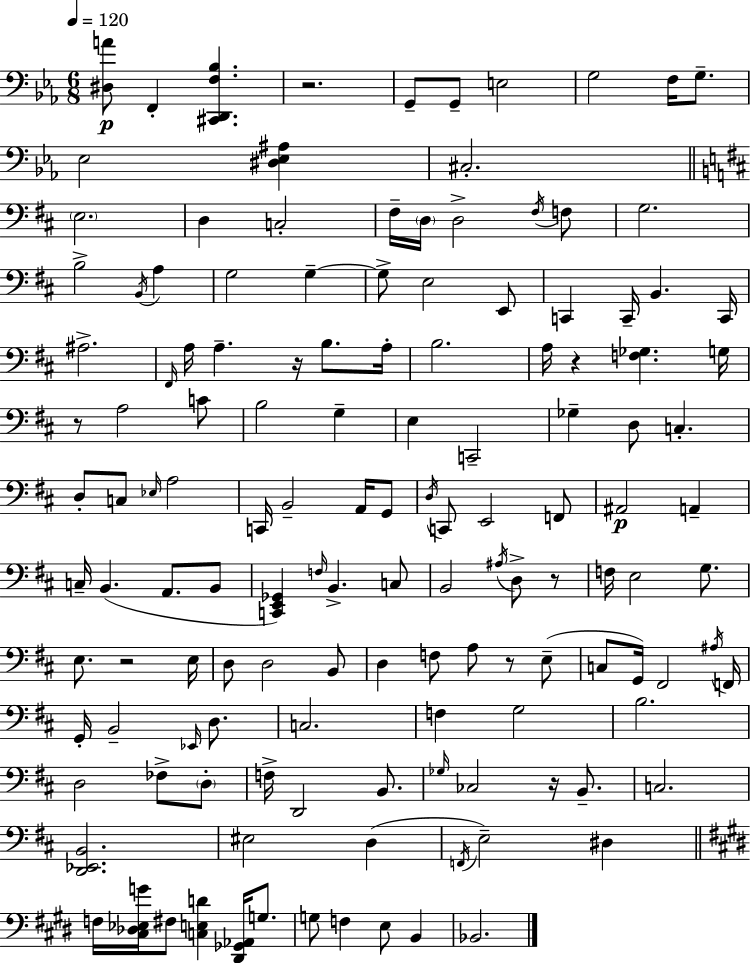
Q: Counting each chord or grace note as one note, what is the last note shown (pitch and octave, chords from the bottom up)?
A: Bb2